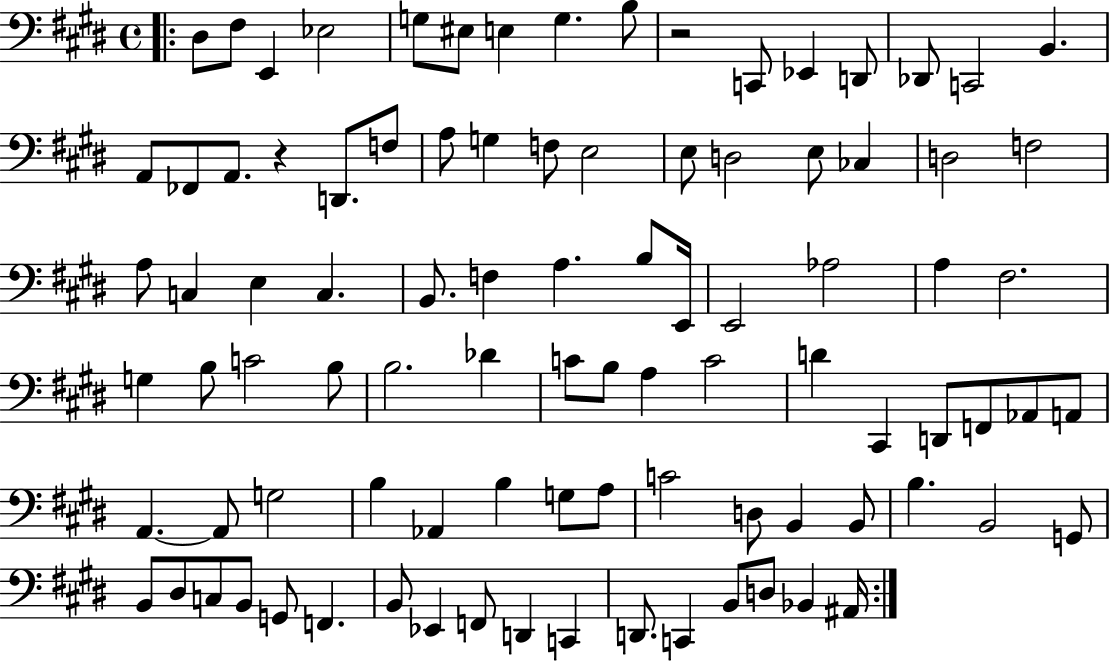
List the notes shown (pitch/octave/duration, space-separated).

D#3/e F#3/e E2/q Eb3/h G3/e E#3/e E3/q G3/q. B3/e R/h C2/e Eb2/q D2/e Db2/e C2/h B2/q. A2/e Fb2/e A2/e. R/q D2/e. F3/e A3/e G3/q F3/e E3/h E3/e D3/h E3/e Cb3/q D3/h F3/h A3/e C3/q E3/q C3/q. B2/e. F3/q A3/q. B3/e E2/s E2/h Ab3/h A3/q F#3/h. G3/q B3/e C4/h B3/e B3/h. Db4/q C4/e B3/e A3/q C4/h D4/q C#2/q D2/e F2/e Ab2/e A2/e A2/q. A2/e G3/h B3/q Ab2/q B3/q G3/e A3/e C4/h D3/e B2/q B2/e B3/q. B2/h G2/e B2/e D#3/e C3/e B2/e G2/e F2/q. B2/e Eb2/q F2/e D2/q C2/q D2/e. C2/q B2/e D3/e Bb2/q A#2/s